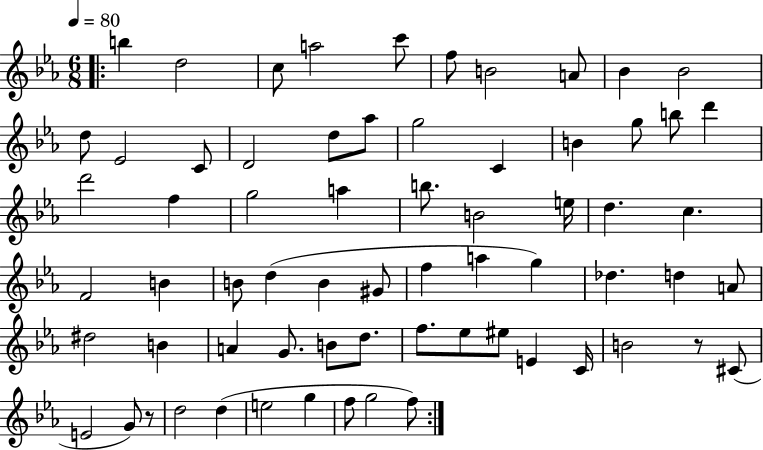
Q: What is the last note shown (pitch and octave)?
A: F5